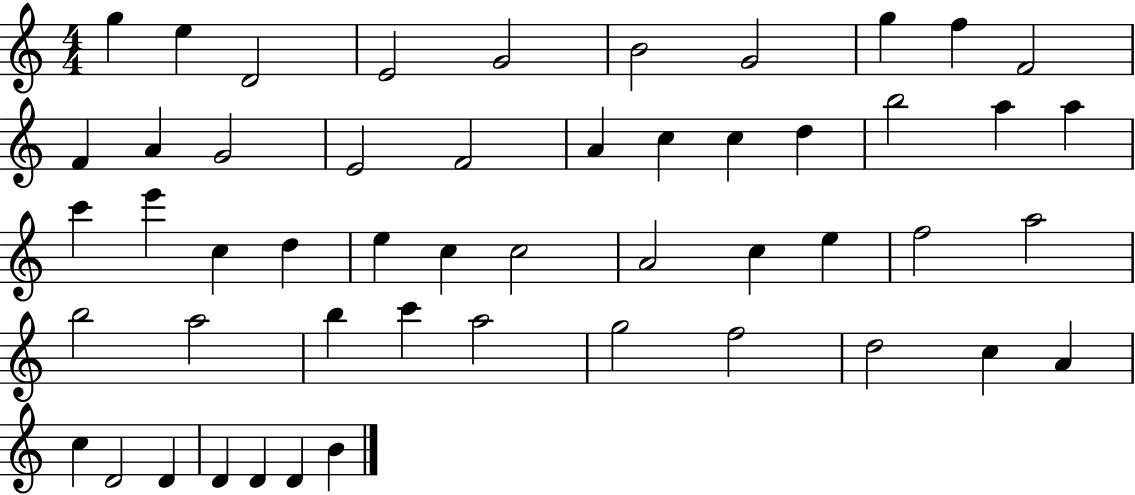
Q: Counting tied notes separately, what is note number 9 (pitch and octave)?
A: F5